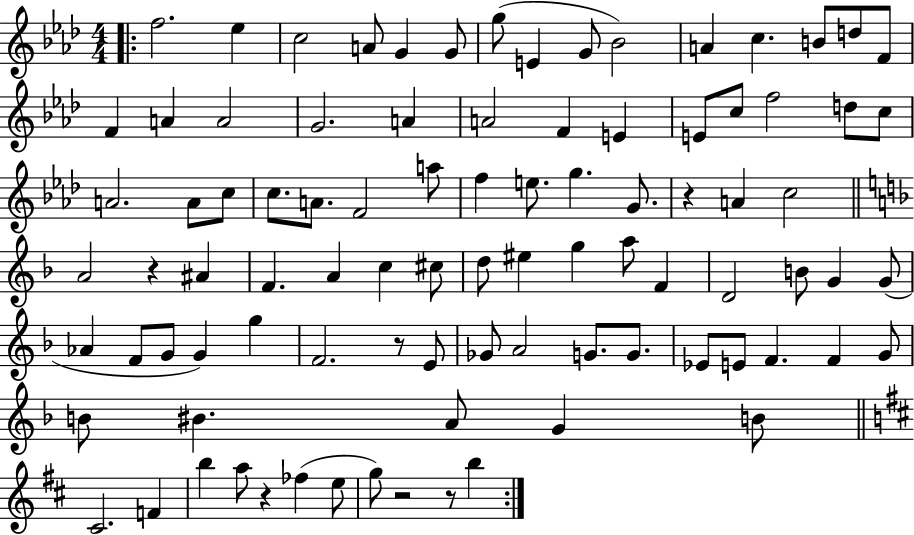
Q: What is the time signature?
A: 4/4